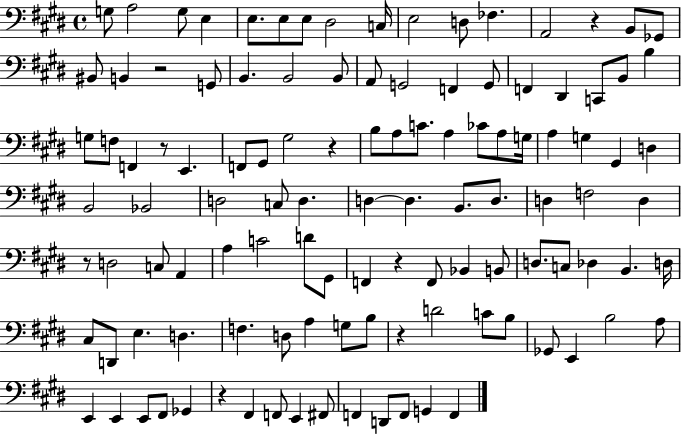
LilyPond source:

{
  \clef bass
  \time 4/4
  \defaultTimeSignature
  \key e \major
  g8 a2 g8 e4 | e8. e8 e8 dis2 c16 | e2 d8 fes4. | a,2 r4 b,8 ges,8 | \break bis,8 b,4 r2 g,8 | b,4. b,2 b,8 | a,8 g,2 f,4 g,8 | f,4 dis,4 c,8 b,8 b4 | \break g8 f8 f,4 r8 e,4. | f,8 gis,8 gis2 r4 | b8 a8 c'8. a4 ces'8 a8 g16 | a4 g4 gis,4 d4 | \break b,2 bes,2 | d2 c8 d4. | d4~ d4. b,8. d8. | d4 f2 d4 | \break r8 d2 c8 a,4 | a4 c'2 d'8 gis,8 | f,4 r4 f,8 bes,4 b,8 | d8. c8 des4 b,4. d16 | \break cis8 d,8 e4. d4. | f4. d8 a4 g8 b8 | r4 d'2 c'8 b8 | ges,8 e,4 b2 a8 | \break e,4 e,4 e,8 fis,8 ges,4 | r4 fis,4 f,8 e,4 fis,8 | f,4 d,8 f,8 g,4 f,4 | \bar "|."
}